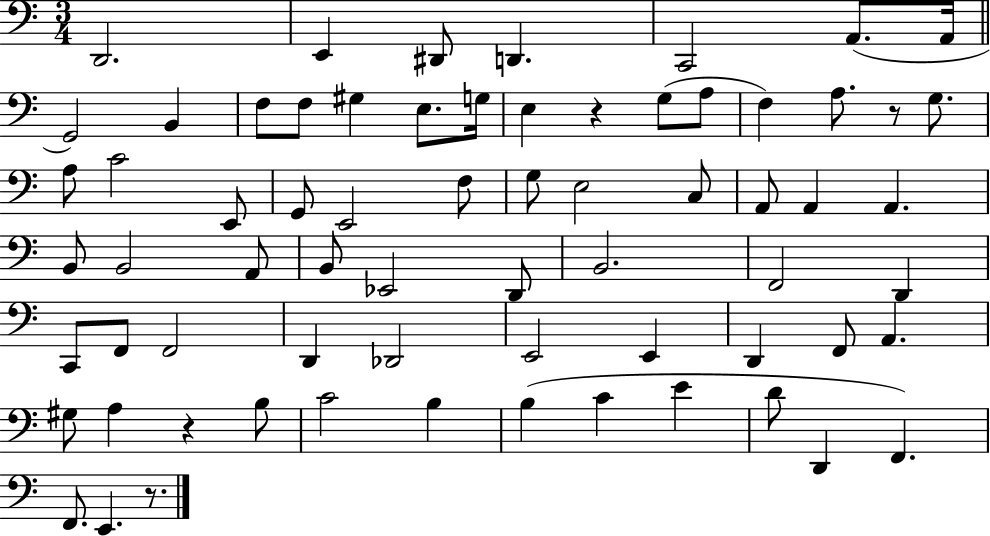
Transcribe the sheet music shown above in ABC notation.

X:1
T:
M:3/4
L:1/8
K:C clef=bass
D,,6 | E,,2 ^D,, =D,,3 | C,,4 (A,,3/2 A,,/2 ||
K:Am clef=bass
G,,4) B,,2 | F, F, ^G,2 E,3/2 =G,/2 | E,2 z2 (G, A, | F,2) A,3/2 z G,3/2 |
A, C4 E,, | G,, E,,4 F, | G, E,4 C, | A,, A,,2 A,,3 |
B,, B,,4 A,, | B,, _E,,4 D,, | B,,6 | F,,4 D,,2 |
C,, F,, F,,4 | D,,2 _D,,4 | E,,4 E,,2 | D,,2 F,, A,,3 |
^G, A,2 z2 B, | C4 B,2 | (B,2 C2 E2 | D D,,2 F,,3) |
F,,3/2 E,,3 z3/2 |]